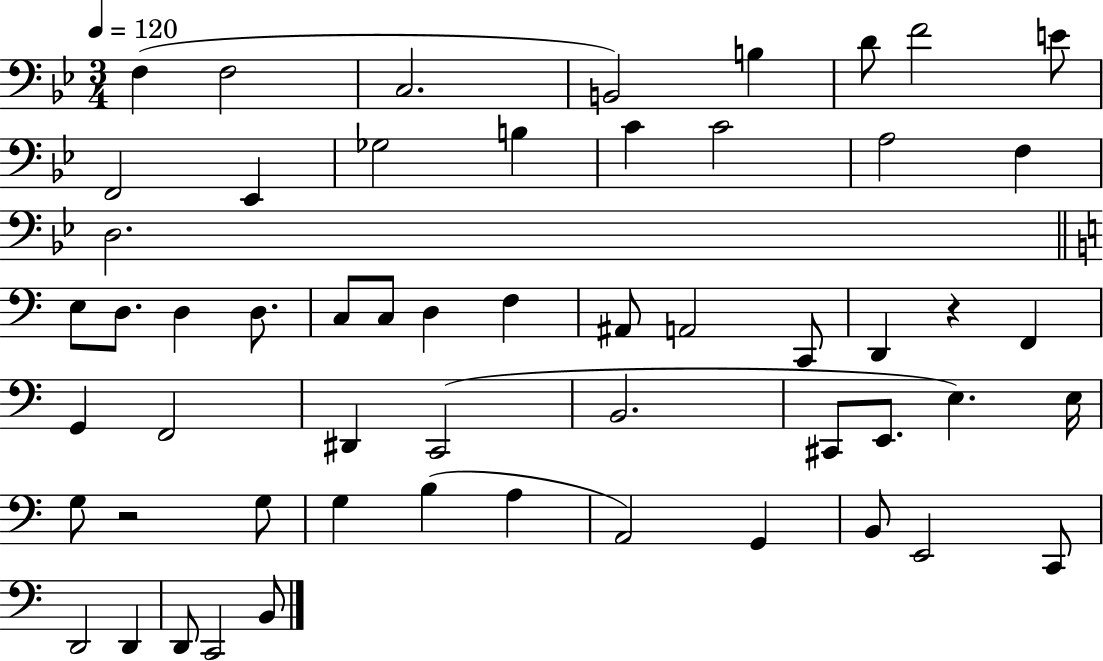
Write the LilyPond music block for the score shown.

{
  \clef bass
  \numericTimeSignature
  \time 3/4
  \key bes \major
  \tempo 4 = 120
  f4( f2 | c2. | b,2) b4 | d'8 f'2 e'8 | \break f,2 ees,4 | ges2 b4 | c'4 c'2 | a2 f4 | \break d2. | \bar "||" \break \key c \major e8 d8. d4 d8. | c8 c8 d4 f4 | ais,8 a,2 c,8 | d,4 r4 f,4 | \break g,4 f,2 | dis,4 c,2( | b,2. | cis,8 e,8. e4.) e16 | \break g8 r2 g8 | g4 b4( a4 | a,2) g,4 | b,8 e,2 c,8 | \break d,2 d,4 | d,8 c,2 b,8 | \bar "|."
}